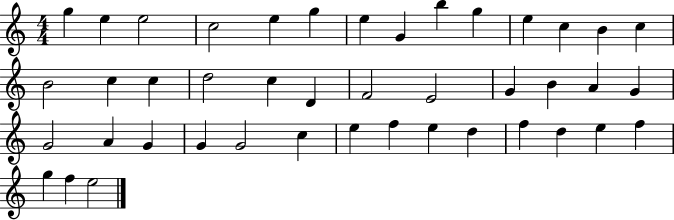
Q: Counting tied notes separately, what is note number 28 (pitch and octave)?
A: A4